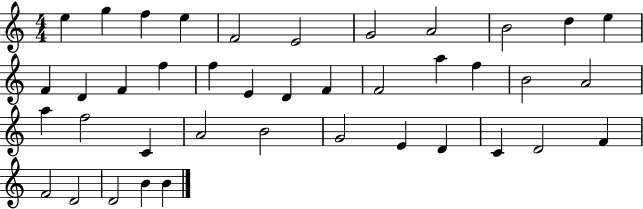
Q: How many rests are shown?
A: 0